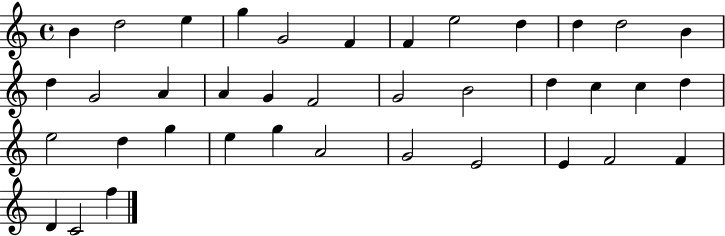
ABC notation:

X:1
T:
M:C
L:1/8
K:C
B2 d4 e2 | g2 G4 F2 | F2 e4 d2 | d2 d4 B2 |
d2 G4 A2 | A2 G2 F4 | G4 B4 | d2 c2 c2 d2 |
e4 d2 g2 | e2 g2 A4 | G4 E4 | E2 F4 F2 |
D2 C4 f2 |]